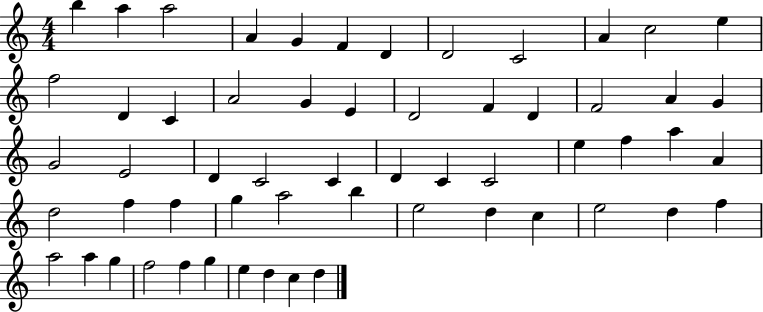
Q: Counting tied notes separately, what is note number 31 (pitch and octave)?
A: C4